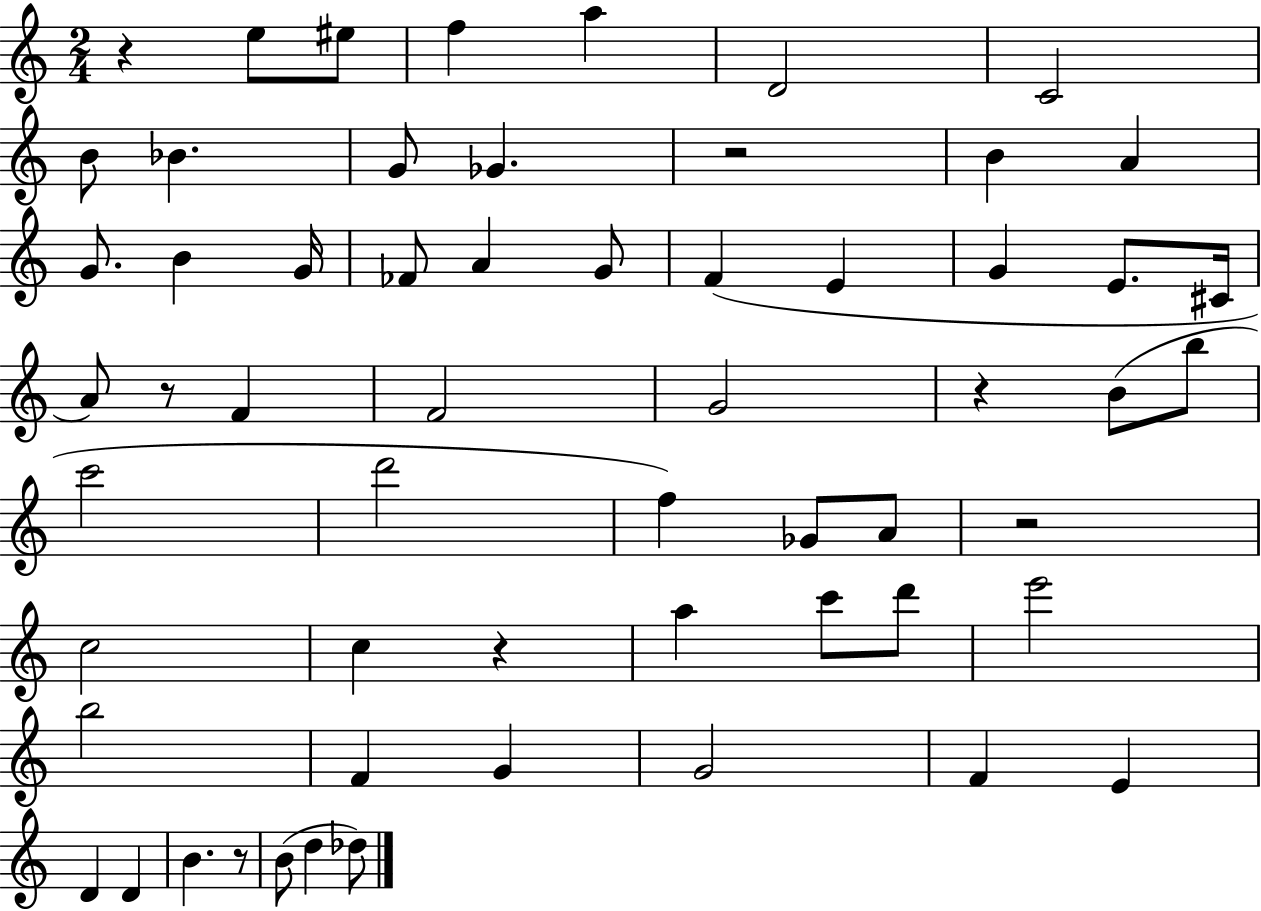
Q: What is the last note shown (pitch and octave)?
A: Db5